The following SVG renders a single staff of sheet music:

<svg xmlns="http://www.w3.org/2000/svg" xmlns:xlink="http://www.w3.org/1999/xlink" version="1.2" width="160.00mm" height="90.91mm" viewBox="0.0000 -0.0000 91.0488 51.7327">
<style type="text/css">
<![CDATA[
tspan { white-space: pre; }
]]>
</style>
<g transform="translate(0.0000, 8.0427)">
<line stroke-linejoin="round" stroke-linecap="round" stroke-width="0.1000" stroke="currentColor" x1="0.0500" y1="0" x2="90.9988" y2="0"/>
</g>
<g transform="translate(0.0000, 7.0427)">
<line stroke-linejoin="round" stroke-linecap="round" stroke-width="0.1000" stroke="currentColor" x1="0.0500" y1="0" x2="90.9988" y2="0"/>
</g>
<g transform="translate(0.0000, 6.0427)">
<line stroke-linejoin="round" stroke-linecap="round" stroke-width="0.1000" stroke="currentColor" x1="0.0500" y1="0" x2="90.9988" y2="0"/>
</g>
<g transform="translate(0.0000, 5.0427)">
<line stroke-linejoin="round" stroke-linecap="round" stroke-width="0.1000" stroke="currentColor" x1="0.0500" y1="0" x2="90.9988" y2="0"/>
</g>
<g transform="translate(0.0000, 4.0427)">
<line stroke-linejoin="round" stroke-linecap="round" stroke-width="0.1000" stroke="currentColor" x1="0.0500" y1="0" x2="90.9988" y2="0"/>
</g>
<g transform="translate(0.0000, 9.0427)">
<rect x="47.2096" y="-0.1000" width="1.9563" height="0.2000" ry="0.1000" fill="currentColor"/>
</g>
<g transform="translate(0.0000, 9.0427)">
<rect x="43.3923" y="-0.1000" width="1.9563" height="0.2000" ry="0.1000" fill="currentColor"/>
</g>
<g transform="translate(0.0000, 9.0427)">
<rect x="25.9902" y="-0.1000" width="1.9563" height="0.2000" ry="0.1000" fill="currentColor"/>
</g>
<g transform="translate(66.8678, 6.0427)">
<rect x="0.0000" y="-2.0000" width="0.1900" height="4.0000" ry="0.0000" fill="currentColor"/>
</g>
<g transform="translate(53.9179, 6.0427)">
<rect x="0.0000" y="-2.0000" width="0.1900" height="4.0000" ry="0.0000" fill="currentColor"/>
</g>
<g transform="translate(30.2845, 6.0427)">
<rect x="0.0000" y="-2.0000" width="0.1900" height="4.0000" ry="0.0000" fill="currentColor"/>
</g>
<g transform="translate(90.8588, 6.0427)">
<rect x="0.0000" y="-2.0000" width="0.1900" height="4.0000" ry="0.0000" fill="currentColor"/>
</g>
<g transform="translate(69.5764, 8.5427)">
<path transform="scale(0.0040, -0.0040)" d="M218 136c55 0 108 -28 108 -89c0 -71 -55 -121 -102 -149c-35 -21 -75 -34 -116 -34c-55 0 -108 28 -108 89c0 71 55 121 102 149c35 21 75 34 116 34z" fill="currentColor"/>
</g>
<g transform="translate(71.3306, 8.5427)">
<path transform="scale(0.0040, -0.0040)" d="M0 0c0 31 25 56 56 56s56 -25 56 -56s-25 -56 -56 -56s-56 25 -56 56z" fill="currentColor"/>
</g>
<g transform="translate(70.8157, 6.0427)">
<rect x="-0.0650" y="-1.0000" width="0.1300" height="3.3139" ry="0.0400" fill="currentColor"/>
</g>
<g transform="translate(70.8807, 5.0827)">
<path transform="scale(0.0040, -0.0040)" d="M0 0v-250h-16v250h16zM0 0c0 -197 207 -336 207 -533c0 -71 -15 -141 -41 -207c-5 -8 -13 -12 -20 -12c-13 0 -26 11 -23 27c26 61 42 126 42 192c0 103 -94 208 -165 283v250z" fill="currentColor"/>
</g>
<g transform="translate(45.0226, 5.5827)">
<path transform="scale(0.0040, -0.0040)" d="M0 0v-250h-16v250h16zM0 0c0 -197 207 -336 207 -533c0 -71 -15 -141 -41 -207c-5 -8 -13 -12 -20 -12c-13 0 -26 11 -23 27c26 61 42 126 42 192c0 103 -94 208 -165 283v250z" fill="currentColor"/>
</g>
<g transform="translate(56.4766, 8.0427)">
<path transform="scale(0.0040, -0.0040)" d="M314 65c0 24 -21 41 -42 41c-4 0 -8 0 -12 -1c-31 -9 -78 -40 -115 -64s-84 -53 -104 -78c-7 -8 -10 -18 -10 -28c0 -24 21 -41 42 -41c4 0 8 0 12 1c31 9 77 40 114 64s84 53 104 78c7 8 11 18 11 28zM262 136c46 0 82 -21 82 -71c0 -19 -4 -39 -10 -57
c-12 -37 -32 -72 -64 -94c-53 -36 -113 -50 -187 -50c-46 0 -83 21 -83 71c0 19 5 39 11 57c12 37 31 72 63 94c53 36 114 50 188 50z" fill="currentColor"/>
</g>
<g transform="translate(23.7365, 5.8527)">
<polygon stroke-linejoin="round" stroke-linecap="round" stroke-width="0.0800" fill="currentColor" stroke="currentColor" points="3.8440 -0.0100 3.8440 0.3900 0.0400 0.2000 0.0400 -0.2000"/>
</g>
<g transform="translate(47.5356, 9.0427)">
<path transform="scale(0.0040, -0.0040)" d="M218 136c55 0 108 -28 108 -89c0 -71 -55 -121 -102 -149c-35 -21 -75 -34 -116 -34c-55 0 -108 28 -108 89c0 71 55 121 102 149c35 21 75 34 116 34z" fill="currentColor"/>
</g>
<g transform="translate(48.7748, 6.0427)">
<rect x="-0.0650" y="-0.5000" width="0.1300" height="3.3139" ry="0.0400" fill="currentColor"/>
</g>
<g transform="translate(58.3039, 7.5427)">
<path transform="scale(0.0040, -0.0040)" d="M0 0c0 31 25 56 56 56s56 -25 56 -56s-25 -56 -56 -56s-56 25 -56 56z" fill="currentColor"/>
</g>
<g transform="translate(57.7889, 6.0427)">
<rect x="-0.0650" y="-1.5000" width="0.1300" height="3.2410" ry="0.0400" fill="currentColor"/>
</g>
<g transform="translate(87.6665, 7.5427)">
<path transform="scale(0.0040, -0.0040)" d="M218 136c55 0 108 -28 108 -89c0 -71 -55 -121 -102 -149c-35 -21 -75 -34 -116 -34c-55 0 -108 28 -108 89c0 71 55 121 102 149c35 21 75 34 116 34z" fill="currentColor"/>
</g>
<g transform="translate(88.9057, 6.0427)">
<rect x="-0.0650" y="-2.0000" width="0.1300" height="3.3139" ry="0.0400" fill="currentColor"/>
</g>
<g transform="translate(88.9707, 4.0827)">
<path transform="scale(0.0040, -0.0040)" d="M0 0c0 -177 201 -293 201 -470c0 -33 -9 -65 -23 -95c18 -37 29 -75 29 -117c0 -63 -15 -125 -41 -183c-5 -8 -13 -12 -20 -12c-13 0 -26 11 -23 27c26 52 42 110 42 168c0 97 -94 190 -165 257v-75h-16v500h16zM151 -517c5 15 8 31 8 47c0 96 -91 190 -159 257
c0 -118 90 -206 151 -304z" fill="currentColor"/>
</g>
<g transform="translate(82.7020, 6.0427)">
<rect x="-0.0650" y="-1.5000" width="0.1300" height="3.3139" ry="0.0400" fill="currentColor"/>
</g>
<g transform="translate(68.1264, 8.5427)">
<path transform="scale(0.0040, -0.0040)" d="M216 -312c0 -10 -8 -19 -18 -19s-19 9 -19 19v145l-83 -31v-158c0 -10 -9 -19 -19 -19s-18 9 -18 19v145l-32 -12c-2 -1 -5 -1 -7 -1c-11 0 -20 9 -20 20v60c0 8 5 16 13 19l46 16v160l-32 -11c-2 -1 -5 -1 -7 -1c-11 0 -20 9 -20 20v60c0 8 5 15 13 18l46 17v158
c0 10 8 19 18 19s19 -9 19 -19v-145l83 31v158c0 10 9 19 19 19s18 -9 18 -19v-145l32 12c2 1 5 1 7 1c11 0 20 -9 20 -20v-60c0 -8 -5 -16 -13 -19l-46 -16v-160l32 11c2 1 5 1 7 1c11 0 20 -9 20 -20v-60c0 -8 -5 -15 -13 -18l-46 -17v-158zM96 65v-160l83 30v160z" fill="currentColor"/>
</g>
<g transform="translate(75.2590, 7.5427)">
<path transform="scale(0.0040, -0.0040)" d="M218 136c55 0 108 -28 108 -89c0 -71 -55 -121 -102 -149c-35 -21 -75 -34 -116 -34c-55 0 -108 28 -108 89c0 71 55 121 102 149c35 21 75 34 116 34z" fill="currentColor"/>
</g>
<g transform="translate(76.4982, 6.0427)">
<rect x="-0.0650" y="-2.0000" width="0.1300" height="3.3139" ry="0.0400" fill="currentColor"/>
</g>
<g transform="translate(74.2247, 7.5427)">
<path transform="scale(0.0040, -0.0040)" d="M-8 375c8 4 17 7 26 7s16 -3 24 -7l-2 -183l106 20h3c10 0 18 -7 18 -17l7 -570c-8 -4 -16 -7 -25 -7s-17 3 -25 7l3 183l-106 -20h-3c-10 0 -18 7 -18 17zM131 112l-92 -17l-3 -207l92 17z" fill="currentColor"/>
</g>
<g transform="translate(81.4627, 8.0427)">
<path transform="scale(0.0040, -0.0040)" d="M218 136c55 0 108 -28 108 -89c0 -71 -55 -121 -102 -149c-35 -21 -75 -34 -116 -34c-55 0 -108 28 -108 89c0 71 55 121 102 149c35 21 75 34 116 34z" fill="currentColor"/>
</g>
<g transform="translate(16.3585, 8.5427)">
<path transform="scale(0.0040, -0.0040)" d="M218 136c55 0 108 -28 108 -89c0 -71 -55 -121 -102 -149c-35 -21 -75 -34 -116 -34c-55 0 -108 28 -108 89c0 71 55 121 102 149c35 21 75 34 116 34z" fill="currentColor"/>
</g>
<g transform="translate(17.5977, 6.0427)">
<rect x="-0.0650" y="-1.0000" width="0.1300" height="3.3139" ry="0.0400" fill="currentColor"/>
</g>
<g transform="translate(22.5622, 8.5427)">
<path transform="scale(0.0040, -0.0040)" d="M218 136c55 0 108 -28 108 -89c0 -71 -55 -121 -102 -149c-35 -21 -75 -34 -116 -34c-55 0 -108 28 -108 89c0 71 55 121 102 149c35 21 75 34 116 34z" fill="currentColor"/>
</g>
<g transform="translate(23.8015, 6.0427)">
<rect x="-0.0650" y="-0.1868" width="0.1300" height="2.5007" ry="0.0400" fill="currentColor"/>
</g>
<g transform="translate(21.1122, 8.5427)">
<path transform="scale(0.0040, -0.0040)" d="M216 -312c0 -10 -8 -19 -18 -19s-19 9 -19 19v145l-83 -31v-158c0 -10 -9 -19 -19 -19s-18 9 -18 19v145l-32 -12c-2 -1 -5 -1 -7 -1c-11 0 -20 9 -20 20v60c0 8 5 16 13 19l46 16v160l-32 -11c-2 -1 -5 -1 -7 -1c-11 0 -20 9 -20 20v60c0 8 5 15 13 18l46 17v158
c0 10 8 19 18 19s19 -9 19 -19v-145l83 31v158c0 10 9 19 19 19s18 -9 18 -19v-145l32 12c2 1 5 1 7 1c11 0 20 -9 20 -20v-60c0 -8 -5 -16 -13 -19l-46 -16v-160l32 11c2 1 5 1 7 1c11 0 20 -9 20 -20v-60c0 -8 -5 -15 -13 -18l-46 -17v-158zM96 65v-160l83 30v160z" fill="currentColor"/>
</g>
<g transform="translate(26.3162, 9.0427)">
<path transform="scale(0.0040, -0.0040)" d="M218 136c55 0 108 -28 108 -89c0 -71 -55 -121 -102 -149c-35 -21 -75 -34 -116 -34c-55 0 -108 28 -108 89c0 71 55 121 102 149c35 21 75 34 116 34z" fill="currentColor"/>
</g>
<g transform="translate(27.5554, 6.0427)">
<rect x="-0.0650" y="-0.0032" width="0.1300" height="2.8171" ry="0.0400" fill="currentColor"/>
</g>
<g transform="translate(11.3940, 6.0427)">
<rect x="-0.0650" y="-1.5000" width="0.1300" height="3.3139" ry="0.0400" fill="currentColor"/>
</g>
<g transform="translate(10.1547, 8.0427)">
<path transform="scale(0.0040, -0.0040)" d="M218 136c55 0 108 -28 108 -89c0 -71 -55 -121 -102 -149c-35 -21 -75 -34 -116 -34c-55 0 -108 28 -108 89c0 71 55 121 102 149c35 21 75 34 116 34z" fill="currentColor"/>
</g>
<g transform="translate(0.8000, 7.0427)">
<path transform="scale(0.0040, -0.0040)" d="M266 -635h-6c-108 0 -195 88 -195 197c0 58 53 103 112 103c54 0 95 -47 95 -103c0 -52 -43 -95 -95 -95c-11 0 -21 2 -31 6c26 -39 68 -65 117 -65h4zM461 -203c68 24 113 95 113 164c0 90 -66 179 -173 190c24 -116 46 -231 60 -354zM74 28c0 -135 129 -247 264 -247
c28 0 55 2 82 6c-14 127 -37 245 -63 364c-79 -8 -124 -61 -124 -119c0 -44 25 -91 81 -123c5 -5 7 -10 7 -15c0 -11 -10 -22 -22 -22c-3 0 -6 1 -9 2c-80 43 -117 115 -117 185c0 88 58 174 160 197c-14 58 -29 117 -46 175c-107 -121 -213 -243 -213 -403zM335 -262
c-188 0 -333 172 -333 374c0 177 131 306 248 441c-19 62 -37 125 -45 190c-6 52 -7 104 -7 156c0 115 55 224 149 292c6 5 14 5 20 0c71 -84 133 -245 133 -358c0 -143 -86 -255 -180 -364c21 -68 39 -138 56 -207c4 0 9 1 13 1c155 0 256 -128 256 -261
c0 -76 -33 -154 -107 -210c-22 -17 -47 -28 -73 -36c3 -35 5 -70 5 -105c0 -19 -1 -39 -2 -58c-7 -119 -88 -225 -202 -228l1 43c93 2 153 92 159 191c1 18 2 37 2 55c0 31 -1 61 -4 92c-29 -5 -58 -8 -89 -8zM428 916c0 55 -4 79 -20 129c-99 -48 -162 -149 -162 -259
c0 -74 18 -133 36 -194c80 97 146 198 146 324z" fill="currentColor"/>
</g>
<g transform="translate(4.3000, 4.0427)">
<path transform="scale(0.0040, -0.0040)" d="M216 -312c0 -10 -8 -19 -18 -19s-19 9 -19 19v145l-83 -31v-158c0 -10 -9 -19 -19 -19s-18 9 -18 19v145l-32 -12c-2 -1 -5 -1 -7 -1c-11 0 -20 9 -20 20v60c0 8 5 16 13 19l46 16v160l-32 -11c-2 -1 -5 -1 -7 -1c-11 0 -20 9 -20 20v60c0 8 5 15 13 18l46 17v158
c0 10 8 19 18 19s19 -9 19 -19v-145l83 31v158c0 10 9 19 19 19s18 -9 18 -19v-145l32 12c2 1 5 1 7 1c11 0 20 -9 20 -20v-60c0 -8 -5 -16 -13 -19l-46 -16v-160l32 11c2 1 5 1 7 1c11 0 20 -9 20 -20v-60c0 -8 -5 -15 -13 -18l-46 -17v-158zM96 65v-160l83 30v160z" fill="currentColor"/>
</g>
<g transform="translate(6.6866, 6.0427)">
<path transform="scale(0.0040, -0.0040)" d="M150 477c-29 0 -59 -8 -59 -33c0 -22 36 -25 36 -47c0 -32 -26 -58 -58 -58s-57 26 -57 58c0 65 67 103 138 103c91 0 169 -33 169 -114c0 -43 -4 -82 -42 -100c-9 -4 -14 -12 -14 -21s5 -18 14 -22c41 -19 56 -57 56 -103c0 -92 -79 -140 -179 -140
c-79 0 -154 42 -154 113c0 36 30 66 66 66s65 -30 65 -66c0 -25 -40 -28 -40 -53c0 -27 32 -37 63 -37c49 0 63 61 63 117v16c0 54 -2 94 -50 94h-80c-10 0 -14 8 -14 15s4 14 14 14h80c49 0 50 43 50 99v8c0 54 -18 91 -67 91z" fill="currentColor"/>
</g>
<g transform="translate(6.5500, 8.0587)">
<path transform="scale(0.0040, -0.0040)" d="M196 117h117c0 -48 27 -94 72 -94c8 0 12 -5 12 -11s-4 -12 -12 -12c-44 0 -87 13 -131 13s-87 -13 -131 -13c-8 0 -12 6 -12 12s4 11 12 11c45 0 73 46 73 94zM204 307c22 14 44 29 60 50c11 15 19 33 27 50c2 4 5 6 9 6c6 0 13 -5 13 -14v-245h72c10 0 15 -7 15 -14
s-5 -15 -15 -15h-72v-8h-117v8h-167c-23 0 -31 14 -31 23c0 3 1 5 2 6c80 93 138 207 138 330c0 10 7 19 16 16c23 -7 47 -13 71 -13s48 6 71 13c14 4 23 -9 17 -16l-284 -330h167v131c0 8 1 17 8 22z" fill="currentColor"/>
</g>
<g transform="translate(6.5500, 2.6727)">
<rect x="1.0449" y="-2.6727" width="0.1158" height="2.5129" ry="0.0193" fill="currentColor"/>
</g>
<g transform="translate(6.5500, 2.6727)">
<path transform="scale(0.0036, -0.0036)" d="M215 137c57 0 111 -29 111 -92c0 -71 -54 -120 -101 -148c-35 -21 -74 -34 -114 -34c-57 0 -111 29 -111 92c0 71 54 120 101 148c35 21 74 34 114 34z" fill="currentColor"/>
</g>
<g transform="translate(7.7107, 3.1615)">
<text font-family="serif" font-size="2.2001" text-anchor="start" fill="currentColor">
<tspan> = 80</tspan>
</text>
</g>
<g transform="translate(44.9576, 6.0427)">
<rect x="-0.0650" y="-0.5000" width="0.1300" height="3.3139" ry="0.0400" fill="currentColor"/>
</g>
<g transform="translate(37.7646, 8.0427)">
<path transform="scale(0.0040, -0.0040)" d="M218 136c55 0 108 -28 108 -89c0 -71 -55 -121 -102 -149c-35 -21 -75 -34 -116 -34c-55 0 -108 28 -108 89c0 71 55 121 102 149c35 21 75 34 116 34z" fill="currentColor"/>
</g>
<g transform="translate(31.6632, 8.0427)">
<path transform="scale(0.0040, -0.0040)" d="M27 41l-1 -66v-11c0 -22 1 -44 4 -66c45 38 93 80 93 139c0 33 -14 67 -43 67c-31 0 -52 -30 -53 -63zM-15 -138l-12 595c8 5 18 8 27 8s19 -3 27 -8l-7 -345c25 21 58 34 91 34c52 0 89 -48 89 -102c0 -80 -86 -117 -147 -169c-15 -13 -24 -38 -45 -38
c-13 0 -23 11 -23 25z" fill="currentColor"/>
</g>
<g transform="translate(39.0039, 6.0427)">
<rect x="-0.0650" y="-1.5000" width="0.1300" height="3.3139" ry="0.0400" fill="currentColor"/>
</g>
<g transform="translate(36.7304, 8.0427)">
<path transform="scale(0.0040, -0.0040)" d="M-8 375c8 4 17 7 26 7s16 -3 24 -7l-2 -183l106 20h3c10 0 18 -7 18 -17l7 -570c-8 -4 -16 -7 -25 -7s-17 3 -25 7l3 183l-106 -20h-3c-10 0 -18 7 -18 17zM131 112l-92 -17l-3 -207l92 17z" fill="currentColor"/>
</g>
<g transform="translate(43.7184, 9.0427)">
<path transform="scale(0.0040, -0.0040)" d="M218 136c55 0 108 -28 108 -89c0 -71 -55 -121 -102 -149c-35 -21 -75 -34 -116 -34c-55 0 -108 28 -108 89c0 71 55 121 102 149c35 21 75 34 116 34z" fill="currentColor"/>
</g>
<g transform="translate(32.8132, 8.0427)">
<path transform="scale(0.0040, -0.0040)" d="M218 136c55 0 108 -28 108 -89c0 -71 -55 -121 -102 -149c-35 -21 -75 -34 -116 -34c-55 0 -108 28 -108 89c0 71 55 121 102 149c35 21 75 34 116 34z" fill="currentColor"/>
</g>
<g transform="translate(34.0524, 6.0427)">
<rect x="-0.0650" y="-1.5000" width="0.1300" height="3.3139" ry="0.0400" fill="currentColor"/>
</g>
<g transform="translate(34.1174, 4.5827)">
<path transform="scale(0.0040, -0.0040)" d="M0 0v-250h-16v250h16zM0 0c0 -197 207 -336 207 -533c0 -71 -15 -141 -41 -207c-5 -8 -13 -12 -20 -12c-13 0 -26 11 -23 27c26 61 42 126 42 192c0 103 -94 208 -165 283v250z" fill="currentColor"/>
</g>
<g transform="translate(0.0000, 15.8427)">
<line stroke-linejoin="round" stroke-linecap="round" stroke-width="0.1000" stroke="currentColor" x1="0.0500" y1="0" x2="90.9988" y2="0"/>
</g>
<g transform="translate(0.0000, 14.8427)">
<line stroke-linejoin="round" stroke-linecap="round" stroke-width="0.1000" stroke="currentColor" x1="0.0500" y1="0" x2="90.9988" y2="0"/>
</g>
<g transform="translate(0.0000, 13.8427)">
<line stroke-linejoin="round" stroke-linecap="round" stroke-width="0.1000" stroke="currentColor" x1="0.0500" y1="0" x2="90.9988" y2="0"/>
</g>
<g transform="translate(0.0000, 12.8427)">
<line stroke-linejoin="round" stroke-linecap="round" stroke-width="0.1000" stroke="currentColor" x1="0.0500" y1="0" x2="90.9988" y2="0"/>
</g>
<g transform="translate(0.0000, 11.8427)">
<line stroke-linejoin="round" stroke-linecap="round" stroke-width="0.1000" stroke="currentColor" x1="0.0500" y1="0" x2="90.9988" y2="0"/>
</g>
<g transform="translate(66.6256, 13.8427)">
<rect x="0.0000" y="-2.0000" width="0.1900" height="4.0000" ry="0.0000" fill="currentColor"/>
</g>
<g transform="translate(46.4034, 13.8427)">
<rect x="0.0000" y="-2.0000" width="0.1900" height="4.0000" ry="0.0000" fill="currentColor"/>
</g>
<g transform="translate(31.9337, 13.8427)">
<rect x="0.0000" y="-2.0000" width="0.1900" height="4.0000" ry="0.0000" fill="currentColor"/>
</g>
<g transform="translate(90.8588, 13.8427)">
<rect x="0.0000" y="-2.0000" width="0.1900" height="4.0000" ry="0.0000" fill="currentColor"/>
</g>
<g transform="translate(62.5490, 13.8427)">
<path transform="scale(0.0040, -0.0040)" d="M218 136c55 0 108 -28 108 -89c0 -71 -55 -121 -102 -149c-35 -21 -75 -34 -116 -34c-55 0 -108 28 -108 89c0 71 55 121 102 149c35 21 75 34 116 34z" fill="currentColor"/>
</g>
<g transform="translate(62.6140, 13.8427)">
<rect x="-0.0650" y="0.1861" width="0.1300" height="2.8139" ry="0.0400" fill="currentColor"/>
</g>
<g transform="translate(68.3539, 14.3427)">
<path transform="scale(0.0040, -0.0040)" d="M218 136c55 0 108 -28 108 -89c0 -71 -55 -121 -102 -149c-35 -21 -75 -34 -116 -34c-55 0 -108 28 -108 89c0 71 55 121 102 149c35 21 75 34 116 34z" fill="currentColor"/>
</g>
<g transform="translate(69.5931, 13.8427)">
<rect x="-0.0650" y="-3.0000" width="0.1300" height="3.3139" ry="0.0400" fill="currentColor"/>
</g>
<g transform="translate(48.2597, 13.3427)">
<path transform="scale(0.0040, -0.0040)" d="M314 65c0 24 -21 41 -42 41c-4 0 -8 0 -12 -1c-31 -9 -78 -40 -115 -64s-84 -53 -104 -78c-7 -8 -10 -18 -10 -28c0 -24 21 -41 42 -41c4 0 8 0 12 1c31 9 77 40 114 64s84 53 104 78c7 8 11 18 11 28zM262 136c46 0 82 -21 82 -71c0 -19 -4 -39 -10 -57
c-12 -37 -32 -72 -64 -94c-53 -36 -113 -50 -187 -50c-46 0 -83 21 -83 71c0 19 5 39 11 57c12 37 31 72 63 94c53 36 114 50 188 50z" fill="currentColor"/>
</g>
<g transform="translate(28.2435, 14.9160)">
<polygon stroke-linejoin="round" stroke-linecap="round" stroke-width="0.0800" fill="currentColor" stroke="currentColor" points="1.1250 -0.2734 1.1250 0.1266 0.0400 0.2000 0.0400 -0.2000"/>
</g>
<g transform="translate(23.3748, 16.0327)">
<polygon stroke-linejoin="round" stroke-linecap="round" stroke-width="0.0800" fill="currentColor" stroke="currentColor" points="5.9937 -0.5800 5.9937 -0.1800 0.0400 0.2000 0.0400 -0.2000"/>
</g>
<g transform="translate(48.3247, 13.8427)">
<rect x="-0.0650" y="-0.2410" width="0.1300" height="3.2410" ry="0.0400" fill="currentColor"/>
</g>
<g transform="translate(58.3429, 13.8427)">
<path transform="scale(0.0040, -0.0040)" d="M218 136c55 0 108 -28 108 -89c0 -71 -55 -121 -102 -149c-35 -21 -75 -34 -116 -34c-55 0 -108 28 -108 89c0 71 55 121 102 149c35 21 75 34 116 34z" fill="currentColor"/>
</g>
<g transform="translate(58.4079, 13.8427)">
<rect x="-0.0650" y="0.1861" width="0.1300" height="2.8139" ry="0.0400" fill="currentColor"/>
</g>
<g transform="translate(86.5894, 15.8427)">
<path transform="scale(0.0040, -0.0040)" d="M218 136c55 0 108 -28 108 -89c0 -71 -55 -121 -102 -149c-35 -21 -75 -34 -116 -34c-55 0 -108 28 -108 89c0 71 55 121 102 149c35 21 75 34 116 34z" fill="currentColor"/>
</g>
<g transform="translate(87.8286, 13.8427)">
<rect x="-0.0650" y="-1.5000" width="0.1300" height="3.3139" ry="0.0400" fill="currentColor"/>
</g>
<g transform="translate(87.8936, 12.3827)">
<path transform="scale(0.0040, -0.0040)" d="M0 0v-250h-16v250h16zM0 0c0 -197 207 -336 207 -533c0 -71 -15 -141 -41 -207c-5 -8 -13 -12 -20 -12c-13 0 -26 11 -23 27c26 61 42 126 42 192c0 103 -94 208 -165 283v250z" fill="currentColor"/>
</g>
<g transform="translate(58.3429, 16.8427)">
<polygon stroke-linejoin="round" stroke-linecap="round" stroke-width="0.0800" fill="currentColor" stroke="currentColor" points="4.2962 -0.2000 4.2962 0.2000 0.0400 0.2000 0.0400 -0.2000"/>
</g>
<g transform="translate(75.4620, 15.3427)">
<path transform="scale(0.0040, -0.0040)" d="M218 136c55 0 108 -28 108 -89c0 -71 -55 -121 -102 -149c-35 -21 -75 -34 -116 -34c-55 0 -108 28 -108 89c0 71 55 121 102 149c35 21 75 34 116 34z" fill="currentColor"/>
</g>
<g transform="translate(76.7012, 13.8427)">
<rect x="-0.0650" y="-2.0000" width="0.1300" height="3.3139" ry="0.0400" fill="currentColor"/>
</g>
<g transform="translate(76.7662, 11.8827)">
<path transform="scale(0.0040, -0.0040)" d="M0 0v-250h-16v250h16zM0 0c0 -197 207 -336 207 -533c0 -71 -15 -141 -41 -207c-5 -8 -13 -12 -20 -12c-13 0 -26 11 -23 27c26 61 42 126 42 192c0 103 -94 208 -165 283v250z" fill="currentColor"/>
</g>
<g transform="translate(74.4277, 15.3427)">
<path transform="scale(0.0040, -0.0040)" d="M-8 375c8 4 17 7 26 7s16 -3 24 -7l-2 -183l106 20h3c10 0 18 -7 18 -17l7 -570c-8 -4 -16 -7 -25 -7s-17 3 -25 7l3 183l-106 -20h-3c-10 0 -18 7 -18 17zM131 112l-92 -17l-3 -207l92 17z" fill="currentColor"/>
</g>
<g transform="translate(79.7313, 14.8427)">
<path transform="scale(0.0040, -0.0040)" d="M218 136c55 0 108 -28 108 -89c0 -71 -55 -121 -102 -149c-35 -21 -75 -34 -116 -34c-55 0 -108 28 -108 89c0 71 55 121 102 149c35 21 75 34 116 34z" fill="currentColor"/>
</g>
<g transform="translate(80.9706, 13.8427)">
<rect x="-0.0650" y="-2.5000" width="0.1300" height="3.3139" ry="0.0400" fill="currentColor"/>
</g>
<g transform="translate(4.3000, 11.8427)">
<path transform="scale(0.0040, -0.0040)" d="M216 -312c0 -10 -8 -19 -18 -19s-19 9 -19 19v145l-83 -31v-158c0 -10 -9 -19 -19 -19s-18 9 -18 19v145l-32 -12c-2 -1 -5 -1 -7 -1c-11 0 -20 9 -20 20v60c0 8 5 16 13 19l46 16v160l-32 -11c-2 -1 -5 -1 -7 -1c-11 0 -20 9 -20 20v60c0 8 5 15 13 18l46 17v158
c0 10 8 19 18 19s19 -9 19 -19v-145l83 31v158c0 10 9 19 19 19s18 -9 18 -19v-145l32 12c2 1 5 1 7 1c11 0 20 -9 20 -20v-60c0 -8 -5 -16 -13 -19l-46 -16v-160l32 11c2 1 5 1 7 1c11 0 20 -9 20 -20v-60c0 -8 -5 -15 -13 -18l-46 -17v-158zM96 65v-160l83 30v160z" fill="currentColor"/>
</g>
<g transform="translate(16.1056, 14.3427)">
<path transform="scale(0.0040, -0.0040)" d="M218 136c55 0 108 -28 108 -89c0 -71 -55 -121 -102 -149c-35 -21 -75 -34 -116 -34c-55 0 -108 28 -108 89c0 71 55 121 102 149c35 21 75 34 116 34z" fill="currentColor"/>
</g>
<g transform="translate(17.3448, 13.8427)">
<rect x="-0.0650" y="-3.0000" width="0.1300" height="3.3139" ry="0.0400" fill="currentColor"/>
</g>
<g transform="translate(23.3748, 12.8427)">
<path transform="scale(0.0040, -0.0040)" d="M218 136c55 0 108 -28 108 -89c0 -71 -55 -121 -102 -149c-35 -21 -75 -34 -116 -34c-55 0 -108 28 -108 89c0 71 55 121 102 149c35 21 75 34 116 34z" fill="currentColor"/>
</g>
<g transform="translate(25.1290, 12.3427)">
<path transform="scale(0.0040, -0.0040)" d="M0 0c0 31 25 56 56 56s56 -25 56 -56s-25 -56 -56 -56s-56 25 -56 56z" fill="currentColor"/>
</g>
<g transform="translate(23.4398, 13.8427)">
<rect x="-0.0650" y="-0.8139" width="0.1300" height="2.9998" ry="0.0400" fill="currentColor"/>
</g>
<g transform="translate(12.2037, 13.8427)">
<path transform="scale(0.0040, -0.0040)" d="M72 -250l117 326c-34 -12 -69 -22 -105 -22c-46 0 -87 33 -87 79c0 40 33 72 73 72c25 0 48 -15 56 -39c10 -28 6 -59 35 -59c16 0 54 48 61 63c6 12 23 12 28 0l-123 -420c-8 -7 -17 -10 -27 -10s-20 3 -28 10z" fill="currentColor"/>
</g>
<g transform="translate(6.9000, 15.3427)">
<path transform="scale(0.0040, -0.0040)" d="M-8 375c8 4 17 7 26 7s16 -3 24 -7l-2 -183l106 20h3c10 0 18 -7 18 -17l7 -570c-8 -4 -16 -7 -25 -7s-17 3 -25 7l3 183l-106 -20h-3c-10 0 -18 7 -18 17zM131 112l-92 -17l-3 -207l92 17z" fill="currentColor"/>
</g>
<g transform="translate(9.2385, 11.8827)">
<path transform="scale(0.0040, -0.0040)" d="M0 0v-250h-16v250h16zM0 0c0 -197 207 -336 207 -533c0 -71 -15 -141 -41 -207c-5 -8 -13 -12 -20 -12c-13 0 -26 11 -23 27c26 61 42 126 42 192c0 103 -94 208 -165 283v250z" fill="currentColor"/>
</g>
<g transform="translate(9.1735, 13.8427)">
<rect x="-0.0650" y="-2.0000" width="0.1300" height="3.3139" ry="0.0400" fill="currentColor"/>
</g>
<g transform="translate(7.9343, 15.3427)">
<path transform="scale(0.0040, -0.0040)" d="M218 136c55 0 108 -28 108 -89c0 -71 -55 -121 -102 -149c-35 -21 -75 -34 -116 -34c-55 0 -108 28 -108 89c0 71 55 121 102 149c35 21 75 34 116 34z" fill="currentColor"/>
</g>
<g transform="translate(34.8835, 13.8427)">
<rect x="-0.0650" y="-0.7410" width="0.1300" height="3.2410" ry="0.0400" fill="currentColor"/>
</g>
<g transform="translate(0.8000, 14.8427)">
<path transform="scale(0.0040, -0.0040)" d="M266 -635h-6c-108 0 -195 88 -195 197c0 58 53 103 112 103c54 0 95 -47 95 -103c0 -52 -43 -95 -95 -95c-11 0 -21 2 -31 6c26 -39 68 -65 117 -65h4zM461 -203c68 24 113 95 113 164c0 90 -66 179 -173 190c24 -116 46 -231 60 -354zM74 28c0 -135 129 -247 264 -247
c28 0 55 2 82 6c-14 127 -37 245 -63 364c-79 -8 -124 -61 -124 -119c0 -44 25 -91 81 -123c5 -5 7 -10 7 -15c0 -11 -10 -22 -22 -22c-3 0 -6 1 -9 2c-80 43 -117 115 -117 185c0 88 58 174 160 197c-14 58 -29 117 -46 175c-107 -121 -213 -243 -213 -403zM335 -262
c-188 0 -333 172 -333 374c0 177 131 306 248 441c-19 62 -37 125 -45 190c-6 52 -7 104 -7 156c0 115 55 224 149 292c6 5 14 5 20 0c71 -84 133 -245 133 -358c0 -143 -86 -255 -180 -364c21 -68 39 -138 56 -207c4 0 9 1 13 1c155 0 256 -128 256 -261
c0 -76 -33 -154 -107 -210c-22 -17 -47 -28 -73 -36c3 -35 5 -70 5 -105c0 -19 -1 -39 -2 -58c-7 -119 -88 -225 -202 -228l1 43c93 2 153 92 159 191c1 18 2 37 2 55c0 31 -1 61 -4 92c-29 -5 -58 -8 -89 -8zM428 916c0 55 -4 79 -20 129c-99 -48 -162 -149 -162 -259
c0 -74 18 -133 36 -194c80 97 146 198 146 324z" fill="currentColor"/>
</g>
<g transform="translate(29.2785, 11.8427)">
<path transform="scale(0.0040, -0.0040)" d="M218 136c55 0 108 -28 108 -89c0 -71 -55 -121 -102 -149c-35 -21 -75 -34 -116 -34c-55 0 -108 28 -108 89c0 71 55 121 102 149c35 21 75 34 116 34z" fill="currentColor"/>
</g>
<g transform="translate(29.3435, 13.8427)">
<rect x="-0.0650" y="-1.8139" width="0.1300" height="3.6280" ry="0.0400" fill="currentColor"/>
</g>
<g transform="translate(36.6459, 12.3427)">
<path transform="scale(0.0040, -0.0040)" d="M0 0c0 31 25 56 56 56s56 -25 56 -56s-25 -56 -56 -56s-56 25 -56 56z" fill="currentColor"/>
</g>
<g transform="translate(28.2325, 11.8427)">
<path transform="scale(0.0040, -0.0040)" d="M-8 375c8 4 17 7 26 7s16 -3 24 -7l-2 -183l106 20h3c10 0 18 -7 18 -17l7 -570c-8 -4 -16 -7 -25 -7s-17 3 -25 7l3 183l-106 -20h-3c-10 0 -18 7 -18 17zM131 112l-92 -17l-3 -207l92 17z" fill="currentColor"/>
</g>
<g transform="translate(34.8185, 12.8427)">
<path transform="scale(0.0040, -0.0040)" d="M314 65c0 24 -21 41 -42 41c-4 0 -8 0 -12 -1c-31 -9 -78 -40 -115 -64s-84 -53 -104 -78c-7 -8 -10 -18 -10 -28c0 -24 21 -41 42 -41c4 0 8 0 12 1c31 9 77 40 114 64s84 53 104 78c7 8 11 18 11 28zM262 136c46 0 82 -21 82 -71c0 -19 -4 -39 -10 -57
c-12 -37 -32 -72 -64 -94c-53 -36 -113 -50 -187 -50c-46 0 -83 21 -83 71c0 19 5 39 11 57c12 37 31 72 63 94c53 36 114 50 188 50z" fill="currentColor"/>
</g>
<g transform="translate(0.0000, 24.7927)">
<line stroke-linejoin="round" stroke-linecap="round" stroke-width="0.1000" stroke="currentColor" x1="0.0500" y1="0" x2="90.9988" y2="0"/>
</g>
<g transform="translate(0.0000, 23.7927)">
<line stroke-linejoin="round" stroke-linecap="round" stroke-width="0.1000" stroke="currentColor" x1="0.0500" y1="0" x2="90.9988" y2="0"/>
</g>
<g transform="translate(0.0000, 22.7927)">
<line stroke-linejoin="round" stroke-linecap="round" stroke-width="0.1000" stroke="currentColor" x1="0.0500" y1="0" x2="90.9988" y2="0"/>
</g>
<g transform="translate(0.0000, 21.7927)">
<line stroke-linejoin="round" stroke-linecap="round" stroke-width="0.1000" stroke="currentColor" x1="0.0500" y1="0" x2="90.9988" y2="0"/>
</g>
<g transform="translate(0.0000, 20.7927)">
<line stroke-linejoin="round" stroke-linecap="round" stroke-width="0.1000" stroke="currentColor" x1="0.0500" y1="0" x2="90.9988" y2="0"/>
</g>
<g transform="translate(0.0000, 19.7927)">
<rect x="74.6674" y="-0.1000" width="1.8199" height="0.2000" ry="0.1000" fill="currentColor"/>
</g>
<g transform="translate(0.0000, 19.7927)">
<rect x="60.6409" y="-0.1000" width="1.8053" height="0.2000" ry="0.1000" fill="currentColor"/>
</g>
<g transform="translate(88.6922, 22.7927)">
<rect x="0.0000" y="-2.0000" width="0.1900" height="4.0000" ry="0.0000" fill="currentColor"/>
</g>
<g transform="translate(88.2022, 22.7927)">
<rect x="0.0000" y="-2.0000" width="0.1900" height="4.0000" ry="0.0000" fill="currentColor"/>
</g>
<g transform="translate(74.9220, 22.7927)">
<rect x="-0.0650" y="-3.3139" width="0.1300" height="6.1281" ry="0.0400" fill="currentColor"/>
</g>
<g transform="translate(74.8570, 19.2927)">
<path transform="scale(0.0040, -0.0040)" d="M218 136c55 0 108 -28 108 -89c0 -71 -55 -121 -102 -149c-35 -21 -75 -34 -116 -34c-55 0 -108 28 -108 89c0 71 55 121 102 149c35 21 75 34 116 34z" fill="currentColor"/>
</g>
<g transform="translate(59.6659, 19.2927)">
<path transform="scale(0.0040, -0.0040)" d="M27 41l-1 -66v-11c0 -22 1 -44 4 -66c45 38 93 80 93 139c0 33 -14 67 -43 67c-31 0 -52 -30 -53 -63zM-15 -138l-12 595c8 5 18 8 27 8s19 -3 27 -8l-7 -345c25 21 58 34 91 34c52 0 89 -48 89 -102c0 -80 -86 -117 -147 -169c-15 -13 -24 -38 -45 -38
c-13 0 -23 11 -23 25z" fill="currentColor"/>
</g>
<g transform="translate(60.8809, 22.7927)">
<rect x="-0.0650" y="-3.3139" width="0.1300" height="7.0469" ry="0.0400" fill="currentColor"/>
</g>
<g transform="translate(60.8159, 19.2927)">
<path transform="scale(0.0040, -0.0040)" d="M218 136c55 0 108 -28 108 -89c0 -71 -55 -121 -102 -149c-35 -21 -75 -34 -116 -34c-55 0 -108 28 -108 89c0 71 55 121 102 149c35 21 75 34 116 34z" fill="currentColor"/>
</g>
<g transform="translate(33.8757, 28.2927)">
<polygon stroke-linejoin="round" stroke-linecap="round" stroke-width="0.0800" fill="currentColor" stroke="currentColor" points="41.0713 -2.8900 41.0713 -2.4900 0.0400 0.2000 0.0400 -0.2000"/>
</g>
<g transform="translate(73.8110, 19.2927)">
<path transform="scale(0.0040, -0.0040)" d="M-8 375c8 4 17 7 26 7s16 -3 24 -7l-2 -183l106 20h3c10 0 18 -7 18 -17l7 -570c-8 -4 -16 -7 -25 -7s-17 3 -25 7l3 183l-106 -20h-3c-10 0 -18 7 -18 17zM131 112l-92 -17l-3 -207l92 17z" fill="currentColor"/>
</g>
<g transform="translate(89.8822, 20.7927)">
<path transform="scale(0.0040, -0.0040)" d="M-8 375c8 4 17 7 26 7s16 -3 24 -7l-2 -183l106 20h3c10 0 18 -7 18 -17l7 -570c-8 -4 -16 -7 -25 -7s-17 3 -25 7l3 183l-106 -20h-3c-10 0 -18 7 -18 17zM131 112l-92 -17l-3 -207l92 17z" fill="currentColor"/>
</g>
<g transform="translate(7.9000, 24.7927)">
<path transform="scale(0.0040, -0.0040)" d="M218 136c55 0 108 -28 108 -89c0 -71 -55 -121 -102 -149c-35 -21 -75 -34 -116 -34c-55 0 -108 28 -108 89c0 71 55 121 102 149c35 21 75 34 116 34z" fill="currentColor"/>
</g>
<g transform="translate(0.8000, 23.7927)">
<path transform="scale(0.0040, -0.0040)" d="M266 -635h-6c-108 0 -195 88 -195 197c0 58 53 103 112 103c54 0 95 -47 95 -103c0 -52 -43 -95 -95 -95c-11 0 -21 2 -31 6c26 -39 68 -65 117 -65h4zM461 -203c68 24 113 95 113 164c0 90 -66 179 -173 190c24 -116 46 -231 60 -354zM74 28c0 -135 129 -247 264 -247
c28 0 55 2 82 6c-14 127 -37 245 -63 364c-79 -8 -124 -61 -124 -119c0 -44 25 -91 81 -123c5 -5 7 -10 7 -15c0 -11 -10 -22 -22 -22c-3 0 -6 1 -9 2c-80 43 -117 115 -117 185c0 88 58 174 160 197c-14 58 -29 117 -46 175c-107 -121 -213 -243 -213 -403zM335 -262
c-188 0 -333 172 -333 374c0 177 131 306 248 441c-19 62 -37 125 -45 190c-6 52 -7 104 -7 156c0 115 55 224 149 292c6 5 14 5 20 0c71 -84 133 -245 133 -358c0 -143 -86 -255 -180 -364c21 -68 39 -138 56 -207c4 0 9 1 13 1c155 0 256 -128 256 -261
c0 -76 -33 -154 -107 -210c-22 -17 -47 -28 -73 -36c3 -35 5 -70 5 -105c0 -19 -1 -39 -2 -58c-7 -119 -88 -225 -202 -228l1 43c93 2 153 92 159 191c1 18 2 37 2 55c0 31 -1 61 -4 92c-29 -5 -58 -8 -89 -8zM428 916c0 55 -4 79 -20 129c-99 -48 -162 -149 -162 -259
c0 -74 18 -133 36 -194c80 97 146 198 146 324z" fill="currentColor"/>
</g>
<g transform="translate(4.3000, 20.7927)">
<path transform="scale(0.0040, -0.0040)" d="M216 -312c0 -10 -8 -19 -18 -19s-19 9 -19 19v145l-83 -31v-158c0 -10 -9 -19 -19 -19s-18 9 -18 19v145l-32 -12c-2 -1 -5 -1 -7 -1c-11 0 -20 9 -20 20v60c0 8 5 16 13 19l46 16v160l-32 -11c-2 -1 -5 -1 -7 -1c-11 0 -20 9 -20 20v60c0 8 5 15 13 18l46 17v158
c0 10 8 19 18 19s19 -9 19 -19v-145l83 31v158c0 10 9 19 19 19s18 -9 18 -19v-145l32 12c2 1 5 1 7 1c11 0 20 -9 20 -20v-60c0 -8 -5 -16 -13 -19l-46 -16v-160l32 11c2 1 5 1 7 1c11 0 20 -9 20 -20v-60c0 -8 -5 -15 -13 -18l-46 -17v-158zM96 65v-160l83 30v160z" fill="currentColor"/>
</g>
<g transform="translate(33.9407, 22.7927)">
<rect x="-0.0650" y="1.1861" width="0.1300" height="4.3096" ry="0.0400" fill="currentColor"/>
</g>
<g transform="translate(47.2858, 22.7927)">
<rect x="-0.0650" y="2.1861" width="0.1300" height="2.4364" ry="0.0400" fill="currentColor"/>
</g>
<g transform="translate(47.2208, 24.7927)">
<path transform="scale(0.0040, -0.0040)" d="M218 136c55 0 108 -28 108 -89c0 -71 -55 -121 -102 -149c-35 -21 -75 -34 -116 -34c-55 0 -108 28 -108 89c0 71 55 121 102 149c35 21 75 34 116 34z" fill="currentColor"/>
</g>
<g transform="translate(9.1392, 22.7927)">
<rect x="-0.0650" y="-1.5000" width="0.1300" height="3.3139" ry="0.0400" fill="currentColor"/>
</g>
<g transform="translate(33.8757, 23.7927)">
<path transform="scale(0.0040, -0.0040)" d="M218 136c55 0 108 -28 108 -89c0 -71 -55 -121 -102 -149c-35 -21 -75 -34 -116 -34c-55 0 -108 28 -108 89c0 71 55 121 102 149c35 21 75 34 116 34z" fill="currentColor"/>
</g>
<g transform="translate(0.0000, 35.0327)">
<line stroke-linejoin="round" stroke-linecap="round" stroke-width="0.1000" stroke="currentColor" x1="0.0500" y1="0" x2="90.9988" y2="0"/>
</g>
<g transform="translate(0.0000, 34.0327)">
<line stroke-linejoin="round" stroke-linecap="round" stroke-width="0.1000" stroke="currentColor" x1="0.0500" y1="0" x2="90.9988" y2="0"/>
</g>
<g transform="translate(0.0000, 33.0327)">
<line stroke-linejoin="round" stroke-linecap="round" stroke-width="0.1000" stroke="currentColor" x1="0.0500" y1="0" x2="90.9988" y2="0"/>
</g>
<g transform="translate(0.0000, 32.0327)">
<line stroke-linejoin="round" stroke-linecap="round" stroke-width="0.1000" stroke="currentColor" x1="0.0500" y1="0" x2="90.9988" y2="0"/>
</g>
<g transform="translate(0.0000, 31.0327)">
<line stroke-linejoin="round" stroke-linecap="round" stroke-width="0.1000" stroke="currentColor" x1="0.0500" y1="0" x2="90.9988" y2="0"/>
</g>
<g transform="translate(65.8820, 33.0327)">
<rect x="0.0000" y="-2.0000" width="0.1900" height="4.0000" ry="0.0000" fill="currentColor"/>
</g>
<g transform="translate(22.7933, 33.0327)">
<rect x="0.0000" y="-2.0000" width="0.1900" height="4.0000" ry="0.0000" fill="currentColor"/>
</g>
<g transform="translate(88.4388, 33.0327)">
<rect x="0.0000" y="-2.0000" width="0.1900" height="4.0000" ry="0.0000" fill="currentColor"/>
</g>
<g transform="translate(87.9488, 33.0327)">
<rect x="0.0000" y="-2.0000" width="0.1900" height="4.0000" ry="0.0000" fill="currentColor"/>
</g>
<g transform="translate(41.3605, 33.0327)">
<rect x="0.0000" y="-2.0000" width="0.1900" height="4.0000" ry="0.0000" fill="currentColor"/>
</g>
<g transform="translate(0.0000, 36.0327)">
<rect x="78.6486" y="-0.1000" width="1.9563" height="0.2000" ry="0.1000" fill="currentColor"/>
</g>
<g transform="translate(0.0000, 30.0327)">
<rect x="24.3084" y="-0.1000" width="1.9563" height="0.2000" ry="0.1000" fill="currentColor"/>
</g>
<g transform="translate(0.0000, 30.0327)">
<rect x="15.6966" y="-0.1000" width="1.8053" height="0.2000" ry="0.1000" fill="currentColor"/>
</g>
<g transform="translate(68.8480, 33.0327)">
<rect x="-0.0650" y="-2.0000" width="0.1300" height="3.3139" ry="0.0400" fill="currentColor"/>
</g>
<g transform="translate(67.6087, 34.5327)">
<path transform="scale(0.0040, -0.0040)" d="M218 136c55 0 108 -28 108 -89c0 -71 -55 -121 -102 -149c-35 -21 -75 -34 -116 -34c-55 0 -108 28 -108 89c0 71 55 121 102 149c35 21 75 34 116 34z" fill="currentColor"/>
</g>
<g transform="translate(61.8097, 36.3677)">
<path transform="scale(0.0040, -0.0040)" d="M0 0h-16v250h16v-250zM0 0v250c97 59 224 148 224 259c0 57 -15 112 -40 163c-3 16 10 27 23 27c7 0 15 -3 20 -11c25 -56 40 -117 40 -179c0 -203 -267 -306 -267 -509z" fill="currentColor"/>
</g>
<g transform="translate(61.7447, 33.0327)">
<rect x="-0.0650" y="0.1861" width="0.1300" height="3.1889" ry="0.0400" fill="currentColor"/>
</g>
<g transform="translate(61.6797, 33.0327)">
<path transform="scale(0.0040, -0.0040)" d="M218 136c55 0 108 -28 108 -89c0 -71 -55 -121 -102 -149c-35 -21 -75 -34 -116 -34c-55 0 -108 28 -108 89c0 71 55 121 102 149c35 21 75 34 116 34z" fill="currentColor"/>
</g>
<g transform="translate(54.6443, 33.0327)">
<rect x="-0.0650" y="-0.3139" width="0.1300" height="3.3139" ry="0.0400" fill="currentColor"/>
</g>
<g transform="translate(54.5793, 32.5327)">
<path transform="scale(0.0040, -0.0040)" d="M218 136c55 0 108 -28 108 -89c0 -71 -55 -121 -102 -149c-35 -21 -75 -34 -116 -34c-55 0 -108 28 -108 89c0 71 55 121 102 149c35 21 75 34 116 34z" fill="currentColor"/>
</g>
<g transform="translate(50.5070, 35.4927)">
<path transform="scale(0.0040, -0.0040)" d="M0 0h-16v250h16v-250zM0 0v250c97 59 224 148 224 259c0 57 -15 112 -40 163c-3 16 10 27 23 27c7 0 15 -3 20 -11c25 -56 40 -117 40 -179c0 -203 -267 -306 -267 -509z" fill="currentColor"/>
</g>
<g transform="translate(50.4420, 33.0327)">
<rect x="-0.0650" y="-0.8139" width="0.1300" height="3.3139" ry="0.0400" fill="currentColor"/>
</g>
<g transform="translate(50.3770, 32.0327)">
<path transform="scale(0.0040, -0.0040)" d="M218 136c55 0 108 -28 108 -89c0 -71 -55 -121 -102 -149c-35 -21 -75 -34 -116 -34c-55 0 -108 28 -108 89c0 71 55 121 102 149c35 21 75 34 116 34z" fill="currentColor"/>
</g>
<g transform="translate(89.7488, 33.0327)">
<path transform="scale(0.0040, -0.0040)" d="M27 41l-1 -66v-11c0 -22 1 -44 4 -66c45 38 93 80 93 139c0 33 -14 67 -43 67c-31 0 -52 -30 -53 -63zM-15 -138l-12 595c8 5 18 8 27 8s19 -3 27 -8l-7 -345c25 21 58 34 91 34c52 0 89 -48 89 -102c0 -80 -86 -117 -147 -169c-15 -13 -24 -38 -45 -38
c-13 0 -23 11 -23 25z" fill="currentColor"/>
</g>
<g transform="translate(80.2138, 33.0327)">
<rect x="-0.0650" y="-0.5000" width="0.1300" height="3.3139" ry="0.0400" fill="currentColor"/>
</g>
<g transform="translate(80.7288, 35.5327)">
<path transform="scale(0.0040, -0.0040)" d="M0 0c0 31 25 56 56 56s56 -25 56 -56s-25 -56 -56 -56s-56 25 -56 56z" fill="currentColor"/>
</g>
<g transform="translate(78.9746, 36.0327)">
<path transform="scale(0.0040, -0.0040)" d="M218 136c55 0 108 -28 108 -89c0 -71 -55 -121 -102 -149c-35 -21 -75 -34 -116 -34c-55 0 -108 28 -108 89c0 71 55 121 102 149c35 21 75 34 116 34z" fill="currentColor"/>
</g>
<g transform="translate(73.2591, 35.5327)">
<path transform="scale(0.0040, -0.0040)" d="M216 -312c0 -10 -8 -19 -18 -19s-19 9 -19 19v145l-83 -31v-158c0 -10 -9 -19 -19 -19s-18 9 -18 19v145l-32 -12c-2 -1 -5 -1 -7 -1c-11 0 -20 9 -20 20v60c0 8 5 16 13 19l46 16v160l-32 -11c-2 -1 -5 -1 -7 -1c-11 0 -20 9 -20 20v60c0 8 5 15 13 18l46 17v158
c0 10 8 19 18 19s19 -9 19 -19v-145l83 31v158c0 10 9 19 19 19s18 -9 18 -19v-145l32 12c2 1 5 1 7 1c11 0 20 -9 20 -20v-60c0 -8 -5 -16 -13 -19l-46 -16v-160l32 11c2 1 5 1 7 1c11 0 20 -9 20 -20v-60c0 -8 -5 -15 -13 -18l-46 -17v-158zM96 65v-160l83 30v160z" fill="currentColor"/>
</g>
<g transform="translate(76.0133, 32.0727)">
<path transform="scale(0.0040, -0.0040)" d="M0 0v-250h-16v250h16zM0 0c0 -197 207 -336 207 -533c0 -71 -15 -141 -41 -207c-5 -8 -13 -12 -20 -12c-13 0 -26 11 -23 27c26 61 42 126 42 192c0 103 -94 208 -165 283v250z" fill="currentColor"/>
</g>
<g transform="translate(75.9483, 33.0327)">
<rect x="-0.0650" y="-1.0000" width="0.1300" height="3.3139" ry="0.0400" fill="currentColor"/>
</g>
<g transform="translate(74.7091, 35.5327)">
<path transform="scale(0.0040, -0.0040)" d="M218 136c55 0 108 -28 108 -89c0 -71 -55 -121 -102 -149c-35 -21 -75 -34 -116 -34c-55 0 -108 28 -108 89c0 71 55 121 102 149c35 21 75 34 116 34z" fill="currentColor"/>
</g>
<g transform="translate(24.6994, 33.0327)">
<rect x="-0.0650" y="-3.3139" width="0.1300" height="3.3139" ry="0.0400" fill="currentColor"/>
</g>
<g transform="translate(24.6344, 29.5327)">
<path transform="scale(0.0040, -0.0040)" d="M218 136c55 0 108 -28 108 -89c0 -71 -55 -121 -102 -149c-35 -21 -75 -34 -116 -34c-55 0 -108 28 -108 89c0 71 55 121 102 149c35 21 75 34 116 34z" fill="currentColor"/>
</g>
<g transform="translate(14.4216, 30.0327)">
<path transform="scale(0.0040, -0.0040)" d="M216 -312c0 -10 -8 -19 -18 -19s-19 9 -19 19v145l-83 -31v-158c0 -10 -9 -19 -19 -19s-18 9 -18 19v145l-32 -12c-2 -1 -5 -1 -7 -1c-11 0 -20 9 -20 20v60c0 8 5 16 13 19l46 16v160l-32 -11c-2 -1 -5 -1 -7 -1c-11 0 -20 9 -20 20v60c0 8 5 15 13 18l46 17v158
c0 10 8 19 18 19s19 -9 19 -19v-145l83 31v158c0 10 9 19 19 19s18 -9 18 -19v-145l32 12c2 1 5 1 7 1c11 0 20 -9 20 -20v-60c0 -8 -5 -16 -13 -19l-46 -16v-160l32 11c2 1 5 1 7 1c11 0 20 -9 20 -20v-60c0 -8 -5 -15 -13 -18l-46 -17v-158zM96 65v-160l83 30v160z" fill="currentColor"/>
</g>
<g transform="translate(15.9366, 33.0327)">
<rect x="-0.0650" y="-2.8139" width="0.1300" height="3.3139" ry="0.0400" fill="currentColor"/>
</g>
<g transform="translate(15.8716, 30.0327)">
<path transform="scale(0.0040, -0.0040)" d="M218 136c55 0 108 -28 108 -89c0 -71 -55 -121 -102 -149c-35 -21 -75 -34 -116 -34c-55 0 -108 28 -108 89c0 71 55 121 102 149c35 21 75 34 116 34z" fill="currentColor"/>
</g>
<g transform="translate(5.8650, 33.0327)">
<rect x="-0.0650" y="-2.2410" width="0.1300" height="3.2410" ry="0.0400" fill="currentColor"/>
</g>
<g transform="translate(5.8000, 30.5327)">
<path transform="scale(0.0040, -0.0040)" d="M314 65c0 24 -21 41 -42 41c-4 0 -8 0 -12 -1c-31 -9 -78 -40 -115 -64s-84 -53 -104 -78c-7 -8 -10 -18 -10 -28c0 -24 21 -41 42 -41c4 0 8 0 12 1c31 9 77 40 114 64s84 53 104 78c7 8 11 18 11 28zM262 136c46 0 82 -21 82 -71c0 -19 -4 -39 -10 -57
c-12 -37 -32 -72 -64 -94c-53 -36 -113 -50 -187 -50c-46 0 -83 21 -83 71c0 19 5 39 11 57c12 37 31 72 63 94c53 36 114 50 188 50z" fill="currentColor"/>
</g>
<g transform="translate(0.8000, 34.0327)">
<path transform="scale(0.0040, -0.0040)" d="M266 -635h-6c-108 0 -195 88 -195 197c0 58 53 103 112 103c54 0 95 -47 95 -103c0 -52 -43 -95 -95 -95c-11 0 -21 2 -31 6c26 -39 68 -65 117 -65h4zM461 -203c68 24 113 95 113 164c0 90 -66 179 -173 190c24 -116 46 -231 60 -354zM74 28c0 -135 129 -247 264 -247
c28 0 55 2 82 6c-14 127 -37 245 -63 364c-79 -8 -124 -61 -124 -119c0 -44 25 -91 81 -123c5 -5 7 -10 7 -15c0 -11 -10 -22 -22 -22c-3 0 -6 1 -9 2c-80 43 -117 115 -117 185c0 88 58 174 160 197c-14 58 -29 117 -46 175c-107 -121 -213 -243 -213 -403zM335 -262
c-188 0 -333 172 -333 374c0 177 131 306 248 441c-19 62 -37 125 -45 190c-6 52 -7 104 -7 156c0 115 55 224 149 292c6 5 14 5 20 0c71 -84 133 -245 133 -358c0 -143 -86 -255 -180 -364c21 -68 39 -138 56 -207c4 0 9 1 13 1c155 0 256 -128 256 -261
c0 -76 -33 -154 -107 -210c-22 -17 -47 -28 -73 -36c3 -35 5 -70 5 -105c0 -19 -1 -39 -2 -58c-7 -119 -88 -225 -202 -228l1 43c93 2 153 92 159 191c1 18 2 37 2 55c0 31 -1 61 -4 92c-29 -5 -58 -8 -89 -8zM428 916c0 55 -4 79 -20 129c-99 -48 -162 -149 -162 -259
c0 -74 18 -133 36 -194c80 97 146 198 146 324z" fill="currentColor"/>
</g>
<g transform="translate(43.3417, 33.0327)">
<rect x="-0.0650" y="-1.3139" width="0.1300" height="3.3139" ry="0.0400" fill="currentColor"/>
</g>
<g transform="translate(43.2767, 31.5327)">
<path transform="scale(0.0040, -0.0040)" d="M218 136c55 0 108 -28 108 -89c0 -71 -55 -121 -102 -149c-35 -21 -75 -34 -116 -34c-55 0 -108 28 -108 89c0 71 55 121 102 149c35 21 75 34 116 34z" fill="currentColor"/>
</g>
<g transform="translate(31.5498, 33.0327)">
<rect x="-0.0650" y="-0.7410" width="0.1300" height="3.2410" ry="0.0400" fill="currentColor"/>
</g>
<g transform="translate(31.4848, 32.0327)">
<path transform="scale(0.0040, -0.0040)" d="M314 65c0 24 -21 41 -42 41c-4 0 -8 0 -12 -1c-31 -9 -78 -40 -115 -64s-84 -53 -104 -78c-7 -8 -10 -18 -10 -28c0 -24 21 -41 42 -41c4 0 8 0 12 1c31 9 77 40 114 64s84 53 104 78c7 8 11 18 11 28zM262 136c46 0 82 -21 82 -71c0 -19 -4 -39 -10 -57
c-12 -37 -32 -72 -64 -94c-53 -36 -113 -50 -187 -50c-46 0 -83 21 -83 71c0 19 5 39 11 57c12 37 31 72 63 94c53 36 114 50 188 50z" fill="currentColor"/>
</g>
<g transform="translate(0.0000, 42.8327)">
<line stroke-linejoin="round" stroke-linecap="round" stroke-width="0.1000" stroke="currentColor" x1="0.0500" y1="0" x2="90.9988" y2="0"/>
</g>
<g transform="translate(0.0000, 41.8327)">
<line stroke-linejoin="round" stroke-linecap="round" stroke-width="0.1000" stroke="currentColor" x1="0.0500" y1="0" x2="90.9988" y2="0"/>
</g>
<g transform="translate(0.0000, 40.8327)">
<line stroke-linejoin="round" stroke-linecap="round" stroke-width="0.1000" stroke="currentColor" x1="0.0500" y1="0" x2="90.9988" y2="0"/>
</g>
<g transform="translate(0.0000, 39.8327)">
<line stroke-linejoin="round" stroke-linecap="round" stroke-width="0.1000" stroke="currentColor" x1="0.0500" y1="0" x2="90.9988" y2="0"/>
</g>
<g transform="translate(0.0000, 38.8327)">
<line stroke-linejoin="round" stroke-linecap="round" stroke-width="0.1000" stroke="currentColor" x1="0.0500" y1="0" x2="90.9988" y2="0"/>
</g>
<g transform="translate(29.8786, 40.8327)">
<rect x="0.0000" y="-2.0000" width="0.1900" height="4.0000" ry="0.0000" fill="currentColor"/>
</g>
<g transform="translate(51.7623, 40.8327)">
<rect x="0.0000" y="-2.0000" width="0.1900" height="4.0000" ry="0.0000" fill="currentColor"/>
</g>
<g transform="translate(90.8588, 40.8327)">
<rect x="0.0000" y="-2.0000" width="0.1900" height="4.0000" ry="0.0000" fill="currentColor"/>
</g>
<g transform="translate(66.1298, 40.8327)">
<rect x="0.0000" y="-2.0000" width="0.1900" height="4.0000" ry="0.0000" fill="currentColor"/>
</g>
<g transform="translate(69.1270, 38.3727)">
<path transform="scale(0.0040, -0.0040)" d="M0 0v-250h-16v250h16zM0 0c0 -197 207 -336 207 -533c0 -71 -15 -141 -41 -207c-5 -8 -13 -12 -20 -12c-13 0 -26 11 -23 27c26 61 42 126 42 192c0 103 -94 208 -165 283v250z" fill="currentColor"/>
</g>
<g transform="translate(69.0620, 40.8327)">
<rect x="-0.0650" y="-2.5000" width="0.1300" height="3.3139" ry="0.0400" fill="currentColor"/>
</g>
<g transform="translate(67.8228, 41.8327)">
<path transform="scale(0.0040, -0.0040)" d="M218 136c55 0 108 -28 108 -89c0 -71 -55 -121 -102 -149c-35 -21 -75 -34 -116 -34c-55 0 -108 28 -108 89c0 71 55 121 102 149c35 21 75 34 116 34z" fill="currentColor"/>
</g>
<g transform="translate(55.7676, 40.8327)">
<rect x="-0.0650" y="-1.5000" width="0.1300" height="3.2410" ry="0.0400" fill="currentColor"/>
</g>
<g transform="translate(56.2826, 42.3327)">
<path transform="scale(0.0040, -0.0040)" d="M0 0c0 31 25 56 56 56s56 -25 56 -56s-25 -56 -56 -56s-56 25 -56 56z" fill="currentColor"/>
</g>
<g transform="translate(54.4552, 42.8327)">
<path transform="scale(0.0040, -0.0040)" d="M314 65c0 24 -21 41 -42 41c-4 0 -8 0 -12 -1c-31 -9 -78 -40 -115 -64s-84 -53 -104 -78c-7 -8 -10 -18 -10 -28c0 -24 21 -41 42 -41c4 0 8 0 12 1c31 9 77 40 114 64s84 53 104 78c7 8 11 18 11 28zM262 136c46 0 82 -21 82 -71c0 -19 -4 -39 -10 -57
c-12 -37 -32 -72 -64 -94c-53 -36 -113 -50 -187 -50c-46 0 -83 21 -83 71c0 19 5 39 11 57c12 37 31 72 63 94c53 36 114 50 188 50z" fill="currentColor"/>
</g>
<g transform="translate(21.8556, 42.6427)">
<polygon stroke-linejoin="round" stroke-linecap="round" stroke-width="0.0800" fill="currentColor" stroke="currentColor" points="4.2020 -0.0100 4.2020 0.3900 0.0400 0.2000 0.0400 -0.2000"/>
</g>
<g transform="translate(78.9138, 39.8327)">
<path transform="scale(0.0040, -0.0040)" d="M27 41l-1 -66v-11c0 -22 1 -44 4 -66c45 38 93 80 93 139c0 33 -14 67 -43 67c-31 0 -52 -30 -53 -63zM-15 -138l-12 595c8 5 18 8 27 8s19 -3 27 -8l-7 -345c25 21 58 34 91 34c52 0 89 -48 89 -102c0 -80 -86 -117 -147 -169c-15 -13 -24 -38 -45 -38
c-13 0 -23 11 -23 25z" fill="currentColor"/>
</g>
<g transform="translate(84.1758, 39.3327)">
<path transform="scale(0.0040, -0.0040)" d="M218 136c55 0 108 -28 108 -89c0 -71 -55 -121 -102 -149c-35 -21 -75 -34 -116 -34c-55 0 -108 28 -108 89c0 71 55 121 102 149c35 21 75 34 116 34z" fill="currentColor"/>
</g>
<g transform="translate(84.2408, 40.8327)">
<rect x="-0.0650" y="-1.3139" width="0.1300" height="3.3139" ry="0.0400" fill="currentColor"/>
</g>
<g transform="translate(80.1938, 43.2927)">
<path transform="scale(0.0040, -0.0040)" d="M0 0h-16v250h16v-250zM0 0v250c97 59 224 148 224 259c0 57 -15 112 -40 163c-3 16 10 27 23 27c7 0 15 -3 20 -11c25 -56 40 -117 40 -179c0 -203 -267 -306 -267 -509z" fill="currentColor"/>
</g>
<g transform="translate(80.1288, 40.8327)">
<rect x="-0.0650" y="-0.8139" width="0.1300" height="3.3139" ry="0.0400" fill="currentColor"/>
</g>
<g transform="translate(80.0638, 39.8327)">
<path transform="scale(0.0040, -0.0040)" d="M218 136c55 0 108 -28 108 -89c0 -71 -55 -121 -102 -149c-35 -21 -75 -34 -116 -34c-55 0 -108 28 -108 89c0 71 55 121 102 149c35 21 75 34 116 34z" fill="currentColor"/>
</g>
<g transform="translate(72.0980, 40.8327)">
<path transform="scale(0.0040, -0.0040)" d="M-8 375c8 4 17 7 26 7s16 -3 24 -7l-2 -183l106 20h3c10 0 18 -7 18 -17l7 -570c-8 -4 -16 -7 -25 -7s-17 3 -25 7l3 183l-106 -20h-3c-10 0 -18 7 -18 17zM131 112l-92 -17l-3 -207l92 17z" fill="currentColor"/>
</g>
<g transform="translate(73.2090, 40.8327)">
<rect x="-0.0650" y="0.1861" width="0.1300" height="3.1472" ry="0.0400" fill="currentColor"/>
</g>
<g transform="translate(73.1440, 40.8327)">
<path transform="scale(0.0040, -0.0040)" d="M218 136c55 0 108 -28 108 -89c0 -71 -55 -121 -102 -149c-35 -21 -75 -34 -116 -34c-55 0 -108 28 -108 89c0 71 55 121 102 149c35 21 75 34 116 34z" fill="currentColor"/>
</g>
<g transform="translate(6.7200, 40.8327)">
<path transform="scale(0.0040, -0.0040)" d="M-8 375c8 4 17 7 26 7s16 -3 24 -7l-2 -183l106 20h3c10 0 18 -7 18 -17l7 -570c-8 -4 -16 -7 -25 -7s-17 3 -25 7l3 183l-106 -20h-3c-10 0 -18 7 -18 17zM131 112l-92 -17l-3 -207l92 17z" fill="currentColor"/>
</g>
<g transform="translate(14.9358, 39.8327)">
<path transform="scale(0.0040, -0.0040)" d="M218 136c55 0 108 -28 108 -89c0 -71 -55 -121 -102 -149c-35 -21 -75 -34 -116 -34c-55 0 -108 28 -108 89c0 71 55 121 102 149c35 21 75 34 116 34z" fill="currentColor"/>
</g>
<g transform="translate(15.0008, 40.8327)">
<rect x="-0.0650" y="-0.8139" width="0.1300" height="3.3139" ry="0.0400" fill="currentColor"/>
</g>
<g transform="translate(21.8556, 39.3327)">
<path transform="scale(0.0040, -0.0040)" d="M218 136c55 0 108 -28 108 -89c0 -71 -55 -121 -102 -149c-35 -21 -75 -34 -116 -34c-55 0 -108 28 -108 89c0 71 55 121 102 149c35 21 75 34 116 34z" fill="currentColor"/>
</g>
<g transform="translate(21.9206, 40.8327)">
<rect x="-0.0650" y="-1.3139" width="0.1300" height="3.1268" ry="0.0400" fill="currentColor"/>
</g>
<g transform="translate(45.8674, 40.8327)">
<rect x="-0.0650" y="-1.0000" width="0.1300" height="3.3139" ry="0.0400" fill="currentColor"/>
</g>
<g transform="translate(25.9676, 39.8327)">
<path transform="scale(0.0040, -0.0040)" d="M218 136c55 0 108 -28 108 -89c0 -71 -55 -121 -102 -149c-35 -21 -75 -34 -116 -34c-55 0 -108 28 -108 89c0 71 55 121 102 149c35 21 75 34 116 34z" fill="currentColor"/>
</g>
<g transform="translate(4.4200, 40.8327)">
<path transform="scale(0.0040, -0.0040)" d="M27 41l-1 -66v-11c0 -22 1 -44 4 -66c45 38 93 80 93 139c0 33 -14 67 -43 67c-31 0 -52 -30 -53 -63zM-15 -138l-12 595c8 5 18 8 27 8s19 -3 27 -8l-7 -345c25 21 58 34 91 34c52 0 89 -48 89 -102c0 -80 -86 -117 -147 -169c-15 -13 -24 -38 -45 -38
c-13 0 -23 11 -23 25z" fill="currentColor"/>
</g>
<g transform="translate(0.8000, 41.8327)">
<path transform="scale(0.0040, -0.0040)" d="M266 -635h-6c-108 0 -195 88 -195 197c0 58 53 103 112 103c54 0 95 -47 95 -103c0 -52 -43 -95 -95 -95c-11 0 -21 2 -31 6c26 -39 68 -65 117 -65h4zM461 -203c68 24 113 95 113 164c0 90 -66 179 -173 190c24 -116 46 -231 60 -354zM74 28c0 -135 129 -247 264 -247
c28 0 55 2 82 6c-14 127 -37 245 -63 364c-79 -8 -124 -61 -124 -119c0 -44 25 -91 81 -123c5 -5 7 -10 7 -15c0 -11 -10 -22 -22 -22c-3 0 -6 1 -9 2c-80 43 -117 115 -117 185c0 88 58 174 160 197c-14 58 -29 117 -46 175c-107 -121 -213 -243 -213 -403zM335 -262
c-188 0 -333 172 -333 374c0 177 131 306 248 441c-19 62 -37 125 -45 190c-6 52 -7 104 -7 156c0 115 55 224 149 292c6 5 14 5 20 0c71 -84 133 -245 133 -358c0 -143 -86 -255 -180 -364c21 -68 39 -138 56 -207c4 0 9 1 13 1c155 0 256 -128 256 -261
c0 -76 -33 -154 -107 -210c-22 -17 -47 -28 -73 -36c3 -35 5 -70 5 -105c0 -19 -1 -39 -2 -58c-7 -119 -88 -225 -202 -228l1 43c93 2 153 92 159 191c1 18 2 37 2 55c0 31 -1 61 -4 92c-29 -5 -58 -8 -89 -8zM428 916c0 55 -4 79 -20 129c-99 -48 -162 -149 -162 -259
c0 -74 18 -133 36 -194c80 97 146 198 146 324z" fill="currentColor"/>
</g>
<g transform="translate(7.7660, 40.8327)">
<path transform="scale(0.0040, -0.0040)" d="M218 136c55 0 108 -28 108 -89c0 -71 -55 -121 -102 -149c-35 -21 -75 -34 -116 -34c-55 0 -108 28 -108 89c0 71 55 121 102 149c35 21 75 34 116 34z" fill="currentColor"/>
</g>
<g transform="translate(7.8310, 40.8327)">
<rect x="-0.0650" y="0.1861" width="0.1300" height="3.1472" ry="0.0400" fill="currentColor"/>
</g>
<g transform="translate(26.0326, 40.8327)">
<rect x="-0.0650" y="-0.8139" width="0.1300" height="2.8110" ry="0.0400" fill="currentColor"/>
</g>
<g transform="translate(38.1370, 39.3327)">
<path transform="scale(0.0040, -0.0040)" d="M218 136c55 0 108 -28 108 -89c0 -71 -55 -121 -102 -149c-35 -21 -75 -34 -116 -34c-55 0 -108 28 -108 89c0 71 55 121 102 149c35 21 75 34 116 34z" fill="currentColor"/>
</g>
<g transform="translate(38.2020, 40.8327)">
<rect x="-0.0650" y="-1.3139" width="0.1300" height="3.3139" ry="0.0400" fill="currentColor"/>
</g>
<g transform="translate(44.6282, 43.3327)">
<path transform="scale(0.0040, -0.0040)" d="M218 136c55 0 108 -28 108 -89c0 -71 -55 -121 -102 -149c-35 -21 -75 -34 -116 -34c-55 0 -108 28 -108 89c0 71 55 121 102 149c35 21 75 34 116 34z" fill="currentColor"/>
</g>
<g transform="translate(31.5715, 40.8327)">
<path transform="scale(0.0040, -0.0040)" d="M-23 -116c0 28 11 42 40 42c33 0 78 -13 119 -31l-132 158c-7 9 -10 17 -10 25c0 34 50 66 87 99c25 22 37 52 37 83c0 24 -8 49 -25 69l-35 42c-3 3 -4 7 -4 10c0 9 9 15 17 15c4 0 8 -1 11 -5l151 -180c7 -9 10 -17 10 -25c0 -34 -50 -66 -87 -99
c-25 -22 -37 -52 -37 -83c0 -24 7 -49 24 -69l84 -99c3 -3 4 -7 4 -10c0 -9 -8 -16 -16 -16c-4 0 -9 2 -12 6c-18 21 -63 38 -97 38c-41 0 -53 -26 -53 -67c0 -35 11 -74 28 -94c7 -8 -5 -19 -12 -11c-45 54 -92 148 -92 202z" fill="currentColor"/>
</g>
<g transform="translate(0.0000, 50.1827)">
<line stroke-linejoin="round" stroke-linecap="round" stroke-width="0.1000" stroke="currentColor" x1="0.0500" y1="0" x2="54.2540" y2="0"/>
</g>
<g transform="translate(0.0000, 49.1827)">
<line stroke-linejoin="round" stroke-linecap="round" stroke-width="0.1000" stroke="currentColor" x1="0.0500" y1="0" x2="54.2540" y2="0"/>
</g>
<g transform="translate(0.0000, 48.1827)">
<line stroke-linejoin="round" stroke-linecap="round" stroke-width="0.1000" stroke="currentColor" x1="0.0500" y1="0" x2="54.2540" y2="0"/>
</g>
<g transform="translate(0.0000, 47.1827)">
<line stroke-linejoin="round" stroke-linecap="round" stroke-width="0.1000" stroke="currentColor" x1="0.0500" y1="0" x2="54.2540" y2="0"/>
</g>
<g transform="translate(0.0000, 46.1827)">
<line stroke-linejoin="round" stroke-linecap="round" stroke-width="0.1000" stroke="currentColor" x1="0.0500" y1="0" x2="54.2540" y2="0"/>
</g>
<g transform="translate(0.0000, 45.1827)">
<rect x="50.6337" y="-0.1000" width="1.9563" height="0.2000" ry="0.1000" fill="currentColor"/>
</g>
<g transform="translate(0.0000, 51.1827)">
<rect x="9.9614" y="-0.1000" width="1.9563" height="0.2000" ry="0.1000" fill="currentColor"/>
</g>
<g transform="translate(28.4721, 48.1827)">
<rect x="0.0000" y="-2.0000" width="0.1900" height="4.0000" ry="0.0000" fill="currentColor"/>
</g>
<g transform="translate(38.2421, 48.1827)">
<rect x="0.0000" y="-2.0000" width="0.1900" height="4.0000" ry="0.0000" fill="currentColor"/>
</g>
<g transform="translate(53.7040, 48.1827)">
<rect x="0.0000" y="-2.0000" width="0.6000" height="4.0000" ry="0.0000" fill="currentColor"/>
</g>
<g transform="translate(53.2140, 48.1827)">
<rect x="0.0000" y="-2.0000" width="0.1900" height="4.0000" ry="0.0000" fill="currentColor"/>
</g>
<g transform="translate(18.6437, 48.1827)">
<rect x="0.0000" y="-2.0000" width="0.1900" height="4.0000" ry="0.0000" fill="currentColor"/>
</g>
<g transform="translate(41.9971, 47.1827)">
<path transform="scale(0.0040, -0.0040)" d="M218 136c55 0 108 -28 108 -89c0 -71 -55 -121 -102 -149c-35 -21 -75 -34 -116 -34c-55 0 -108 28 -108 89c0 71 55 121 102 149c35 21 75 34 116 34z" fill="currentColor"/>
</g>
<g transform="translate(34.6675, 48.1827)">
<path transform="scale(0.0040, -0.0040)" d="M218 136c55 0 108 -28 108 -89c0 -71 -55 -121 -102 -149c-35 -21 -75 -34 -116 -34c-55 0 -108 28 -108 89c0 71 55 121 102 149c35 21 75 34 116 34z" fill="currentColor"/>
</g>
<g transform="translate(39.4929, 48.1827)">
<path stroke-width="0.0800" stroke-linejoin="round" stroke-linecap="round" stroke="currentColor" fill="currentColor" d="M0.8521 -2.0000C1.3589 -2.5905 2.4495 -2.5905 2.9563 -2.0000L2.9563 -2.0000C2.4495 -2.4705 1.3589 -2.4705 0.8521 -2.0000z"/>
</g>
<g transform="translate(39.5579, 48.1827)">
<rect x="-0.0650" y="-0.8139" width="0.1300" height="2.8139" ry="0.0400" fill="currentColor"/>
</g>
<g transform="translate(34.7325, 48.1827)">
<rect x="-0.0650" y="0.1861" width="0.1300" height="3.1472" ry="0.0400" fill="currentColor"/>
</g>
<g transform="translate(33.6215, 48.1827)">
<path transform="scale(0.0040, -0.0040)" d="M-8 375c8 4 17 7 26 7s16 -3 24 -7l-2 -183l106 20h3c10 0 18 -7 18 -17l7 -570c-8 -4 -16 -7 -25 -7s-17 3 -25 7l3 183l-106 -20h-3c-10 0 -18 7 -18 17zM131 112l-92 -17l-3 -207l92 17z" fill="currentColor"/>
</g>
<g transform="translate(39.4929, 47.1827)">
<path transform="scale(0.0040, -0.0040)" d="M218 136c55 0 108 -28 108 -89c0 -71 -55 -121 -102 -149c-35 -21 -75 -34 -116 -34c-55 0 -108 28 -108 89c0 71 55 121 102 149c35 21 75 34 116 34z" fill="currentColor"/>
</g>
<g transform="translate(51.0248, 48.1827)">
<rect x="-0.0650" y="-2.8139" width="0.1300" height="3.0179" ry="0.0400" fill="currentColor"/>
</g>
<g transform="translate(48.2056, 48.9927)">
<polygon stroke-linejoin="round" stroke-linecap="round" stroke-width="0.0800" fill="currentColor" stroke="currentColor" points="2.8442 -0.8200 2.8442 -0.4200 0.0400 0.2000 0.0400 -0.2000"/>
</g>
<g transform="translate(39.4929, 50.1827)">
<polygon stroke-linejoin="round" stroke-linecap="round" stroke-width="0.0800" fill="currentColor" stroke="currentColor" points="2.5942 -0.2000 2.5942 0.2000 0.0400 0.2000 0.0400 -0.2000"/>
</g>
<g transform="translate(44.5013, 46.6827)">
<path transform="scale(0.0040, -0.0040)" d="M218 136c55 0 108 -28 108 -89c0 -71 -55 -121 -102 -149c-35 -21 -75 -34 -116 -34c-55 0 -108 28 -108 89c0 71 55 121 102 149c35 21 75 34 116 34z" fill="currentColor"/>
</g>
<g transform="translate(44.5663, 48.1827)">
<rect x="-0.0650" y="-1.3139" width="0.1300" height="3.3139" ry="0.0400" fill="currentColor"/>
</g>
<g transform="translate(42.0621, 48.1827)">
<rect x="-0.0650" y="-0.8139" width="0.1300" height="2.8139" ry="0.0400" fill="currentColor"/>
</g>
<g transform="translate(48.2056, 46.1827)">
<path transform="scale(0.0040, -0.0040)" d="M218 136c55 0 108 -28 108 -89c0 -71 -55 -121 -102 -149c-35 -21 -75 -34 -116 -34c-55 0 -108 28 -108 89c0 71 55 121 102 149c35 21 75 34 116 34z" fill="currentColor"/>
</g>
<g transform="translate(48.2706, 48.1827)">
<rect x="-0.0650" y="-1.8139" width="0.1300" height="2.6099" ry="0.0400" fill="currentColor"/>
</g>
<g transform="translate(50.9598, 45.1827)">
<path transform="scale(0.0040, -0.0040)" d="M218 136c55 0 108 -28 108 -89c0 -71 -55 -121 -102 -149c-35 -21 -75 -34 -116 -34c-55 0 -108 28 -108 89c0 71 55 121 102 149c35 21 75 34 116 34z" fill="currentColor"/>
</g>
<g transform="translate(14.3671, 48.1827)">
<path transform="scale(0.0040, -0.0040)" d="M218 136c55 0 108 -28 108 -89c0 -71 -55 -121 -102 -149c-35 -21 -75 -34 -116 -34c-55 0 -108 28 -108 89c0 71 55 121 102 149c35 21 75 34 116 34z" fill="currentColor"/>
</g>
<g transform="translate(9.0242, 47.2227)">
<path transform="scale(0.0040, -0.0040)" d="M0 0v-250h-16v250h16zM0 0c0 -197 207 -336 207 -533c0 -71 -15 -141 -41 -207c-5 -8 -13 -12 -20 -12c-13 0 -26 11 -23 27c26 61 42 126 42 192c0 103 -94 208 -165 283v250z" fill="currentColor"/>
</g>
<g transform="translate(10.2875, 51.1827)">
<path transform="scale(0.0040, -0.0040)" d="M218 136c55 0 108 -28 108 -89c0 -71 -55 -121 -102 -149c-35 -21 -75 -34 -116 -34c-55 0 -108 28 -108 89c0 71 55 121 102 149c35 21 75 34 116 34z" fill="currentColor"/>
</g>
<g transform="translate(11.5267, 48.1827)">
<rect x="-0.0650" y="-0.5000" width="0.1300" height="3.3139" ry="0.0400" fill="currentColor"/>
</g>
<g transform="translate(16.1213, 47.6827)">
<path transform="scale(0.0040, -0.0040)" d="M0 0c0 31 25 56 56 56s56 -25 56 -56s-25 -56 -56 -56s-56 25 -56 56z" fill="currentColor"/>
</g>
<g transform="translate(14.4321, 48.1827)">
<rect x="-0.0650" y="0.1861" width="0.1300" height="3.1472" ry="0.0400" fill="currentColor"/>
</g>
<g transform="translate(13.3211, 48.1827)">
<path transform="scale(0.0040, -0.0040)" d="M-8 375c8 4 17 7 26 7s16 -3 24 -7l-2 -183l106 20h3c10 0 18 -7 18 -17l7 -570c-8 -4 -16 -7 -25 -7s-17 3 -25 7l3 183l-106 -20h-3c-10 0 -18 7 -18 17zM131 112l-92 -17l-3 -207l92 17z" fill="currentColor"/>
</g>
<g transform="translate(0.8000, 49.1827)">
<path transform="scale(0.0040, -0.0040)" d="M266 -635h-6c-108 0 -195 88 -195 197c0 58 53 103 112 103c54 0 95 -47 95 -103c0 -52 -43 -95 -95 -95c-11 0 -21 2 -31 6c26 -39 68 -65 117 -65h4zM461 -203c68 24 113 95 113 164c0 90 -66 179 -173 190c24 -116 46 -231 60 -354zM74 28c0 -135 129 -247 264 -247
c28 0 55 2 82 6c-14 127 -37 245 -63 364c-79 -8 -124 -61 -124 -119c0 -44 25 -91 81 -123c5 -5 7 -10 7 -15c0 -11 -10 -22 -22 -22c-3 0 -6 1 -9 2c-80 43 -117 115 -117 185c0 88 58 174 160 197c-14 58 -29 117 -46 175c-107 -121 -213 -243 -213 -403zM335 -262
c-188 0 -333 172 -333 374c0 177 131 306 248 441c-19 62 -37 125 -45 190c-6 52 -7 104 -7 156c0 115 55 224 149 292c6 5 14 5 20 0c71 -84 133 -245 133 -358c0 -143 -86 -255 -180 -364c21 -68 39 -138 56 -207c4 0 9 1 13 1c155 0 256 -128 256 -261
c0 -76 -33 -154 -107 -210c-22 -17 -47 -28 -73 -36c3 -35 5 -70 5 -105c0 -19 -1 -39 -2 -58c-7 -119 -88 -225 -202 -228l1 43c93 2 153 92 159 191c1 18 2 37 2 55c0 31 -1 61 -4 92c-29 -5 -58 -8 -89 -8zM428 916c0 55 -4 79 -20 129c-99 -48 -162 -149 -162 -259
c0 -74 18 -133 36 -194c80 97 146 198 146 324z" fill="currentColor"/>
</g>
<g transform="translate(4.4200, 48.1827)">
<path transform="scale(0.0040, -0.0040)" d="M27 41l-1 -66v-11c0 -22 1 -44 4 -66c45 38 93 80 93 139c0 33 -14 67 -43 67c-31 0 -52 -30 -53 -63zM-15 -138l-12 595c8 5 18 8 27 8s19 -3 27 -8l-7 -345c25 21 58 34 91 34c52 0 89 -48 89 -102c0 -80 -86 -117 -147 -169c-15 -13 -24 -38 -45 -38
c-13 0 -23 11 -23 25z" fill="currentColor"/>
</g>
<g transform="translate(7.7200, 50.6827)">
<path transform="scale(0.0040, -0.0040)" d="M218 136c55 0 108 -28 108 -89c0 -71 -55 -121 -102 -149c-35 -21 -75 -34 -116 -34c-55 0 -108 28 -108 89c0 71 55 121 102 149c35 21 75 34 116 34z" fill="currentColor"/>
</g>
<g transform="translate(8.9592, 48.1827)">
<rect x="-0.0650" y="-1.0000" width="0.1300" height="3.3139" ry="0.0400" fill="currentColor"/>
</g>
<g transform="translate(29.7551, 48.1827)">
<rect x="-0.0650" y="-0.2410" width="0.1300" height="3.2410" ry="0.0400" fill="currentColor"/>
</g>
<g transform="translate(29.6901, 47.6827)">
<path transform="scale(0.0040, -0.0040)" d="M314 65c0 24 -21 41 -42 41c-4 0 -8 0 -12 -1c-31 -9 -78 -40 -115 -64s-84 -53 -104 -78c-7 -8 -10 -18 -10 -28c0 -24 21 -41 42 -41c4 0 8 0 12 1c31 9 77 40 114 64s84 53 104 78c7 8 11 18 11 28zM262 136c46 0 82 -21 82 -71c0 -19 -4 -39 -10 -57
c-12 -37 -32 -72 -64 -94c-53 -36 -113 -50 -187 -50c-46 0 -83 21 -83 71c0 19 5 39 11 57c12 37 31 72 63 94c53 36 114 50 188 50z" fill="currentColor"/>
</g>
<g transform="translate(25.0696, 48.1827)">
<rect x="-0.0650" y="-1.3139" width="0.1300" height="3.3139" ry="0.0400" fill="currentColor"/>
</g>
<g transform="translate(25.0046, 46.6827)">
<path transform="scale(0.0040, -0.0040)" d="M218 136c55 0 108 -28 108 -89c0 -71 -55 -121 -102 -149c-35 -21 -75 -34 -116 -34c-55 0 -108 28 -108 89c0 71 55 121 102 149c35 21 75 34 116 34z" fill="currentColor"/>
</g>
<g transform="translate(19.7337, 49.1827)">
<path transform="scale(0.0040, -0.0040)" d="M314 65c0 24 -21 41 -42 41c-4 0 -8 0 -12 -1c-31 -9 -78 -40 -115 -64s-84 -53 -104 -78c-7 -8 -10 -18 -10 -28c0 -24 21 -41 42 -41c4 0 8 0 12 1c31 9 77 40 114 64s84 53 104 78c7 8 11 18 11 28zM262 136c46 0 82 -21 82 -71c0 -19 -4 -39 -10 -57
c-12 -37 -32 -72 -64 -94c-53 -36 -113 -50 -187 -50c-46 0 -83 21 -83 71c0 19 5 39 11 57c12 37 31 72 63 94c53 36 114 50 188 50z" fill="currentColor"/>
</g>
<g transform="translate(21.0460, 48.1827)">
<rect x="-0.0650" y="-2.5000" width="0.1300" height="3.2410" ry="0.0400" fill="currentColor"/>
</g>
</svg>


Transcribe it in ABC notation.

X:1
T:
M:3/4
L:1/8
Q:1/4=80
K:G
E2 D2 ^D C | _E =E2 C C2 | E6 | ^D3/2 =F2 E2 =F/2 |
=F z A2 d3/2 =f/2 | d6 | c4 B B | A2 =F G2 E |
E2 G E _b =b ||
K:Am
g4 ^a2 | b2 d4 | e2 d c2 B | F2 ^D C3 ||
K:F
=B2 d2 e d | z2 e2 D2 | E6 | G =B2 _d e2 |
D C2 =B3 | G4 e2 | c4 =B2 | d- d e2 f a |]